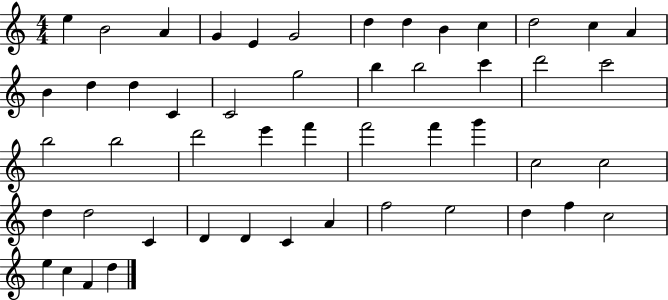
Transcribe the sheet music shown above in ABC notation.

X:1
T:
M:4/4
L:1/8
K:C
e2 B4 A2 | G2 E2 G4 | d2 d2 B2 c2 | d4 c2 A2 |
B2 d2 d2 C2 | C4 g4 | b2 b4 c'2 | d'4 c'4 |
b4 b4 | d'4 e'2 f'2 | f'4 f'2 g'2 | c4 c4 |
d2 d4 C2 | D2 D2 C2 A2 | f4 e4 | d2 f2 c4 |
e2 c2 F2 d2 |]